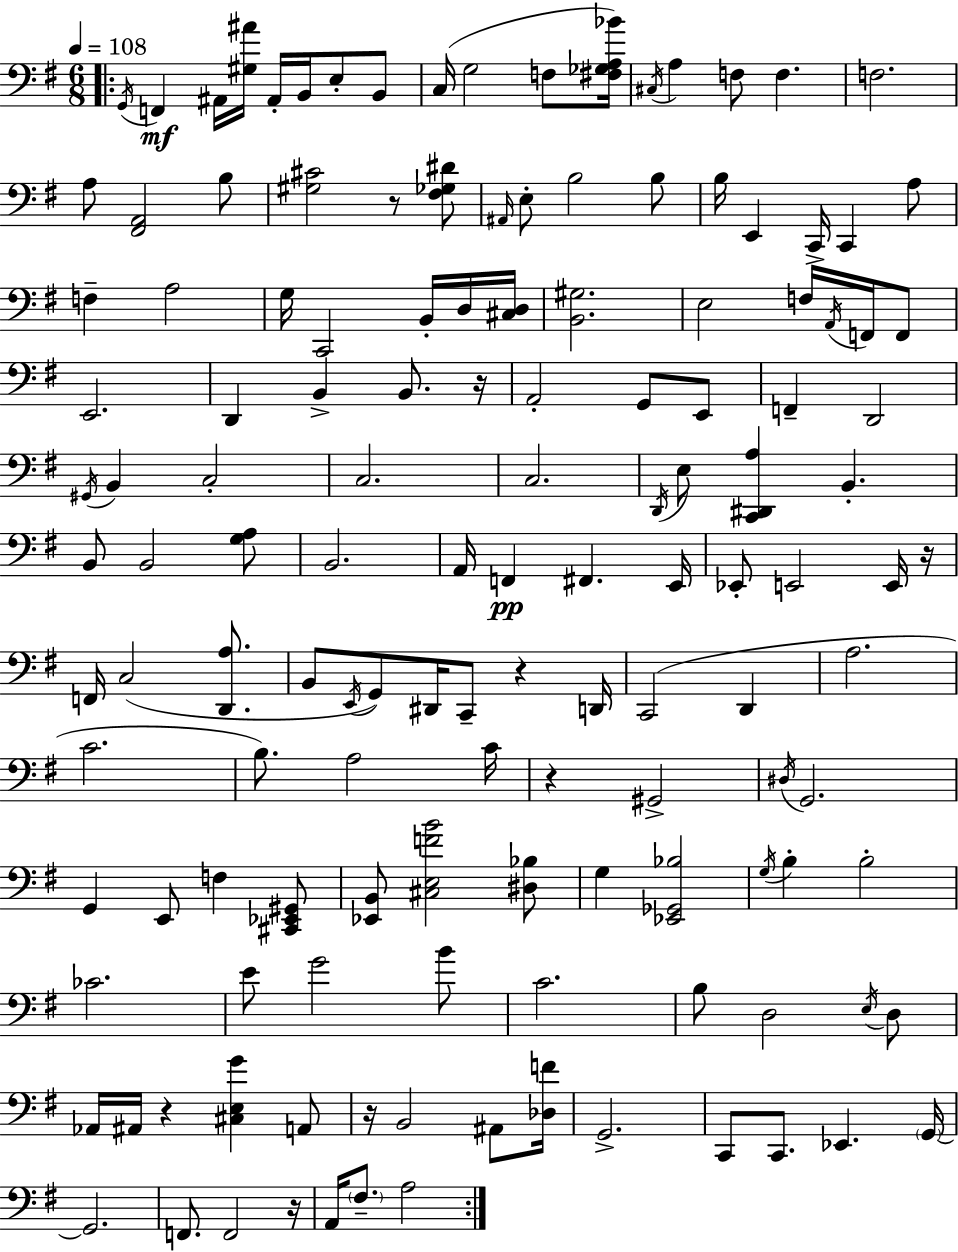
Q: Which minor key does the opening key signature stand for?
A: E minor